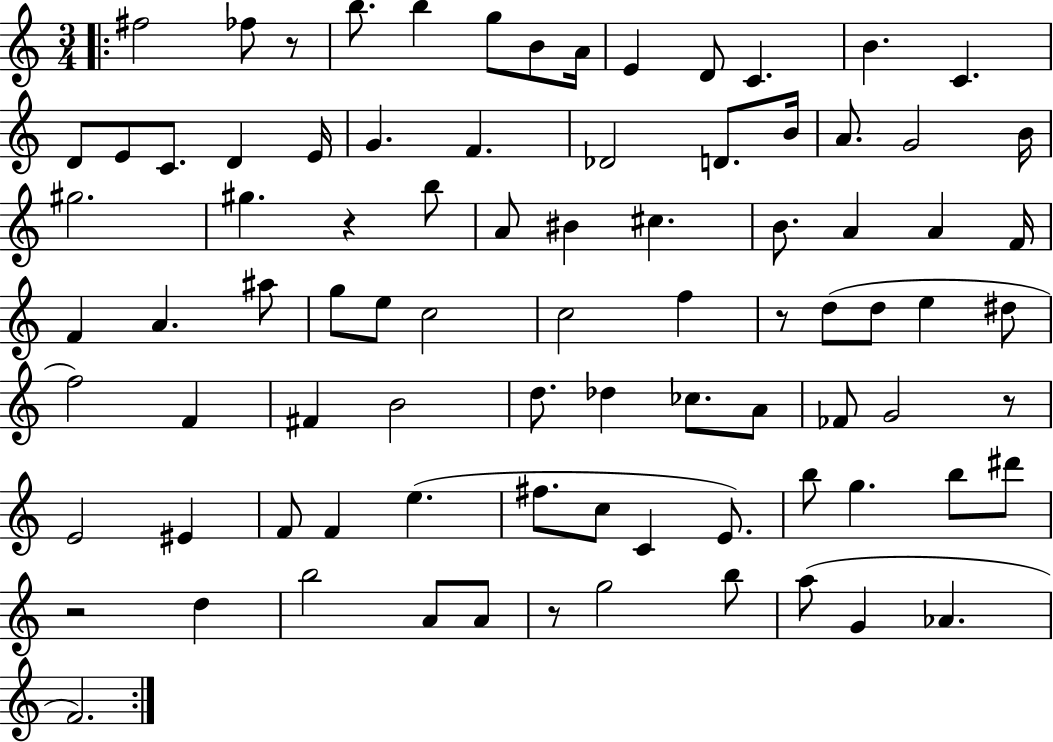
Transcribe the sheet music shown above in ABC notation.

X:1
T:
M:3/4
L:1/8
K:C
|: ^f4 _f z | b3/2 b2 g B A/2 | E2 D C3 | B3 C3 |
D E C3/2 D2 E/2 | G3 F3 | _D4 =D3/2 B/2 | A3/2 G4 B/2 |
^g6 | ^g3 z2 b | A ^B2 ^c3 | B3/2 A2 A2 F/2 |
F2 A3 ^a | g e c4 | c4 f2 | z (d d e2 ^d |
f4) F2 | ^F2 B4 | d3/2 _d2 _c3/2 A | _F G4 z |
E4 ^E2 | F F2 (e3 | ^f3/2 c C2 E3/2) | b g3 b ^d' |
z4 d2 | b4 A A | z g4 b | (a G2 _A3 |
F6) :|